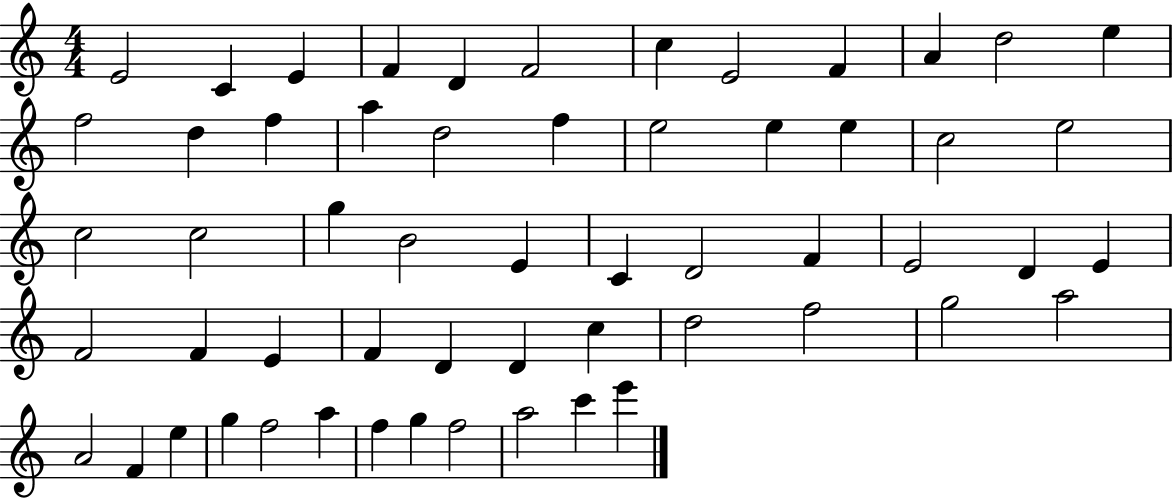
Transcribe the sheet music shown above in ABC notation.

X:1
T:
M:4/4
L:1/8
K:C
E4 C2 E2 | F2 D2 F4 | c2 E4 F2 | A2 d4 e2 |
f4 d2 f2 | a2 d4 f2 | e4 e2 e2 | c4 e4 |
c4 c4 | g2 B4 E2 | C2 D4 F2 | E4 D2 E2 |
F4 F2 E2 | F2 D2 D2 c2 | d4 f4 | g4 a4 |
A4 F2 e2 | g2 f4 a2 | f2 g2 f4 | a4 c'2 e'2 |]